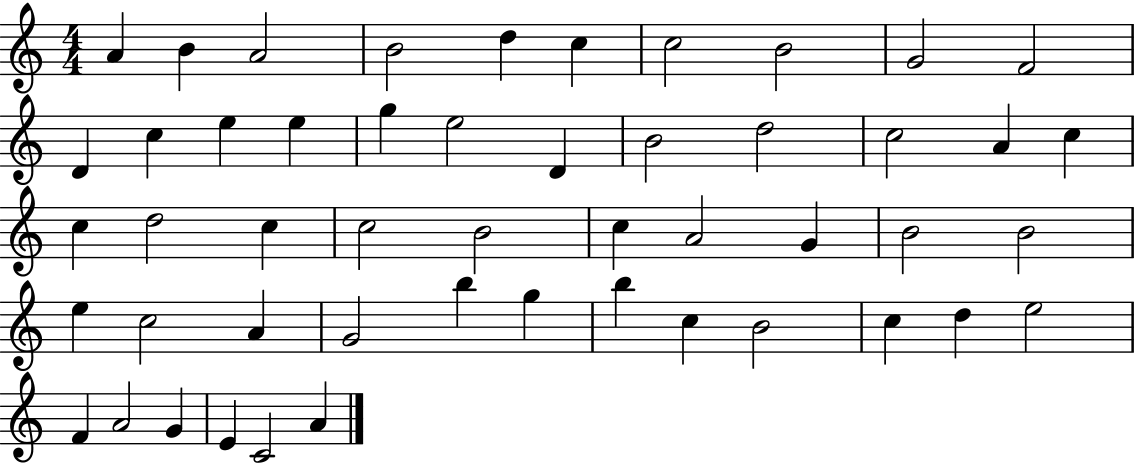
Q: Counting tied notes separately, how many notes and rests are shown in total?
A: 50